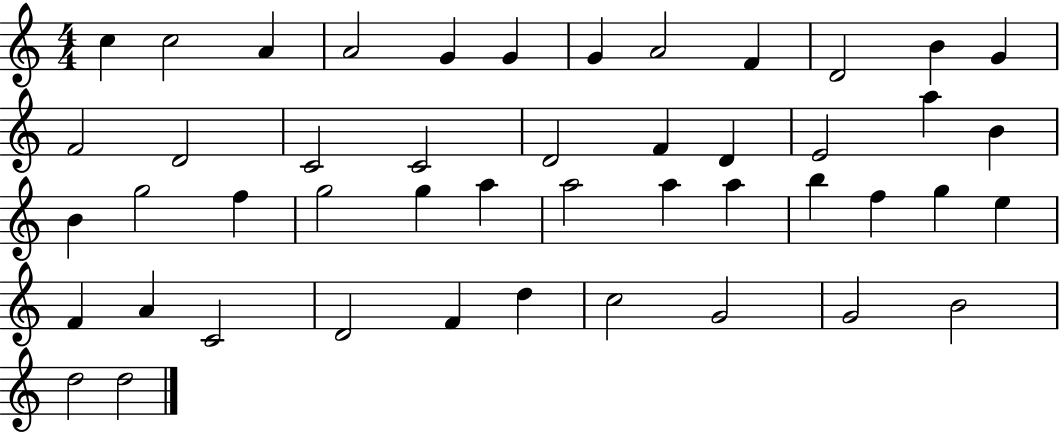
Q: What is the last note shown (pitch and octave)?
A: D5